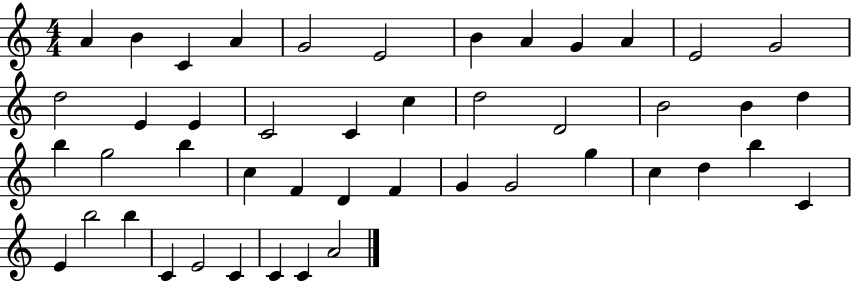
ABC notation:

X:1
T:
M:4/4
L:1/8
K:C
A2 B2 C2 A2 | G4 E4 | B2 A2 G2 A2 | E4 G4 |
d4 E2 E2 | C4 C2 c2 | d4 D4 | B4 B2 d2 |
b2 g4 b2 | c2 F2 D2 F2 | G2 G4 g2 | c2 d2 b2 C2 |
E2 b4 b2 | C2 E4 C2 | C2 C2 A4 |]